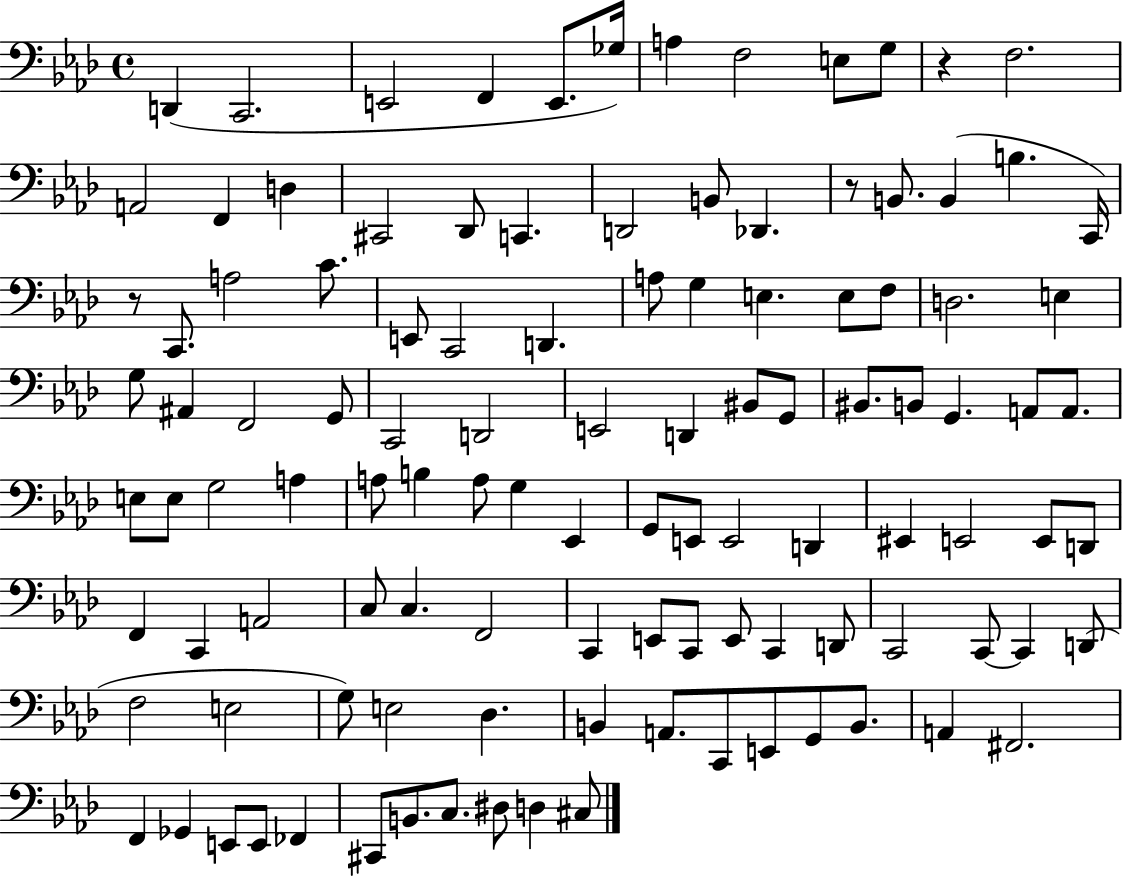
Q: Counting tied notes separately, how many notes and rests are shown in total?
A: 112